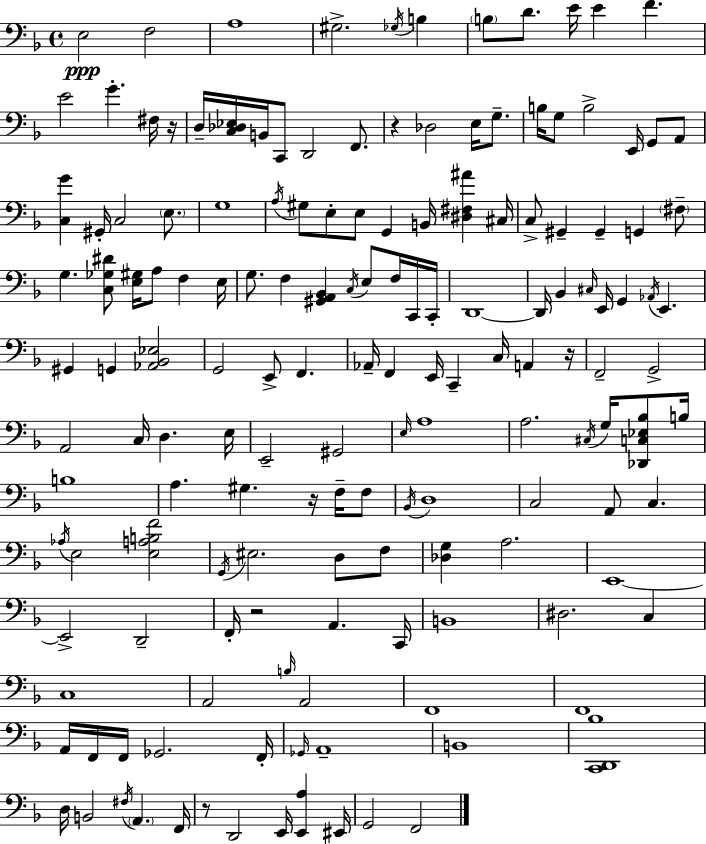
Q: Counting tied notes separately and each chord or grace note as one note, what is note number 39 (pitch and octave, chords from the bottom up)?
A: G2